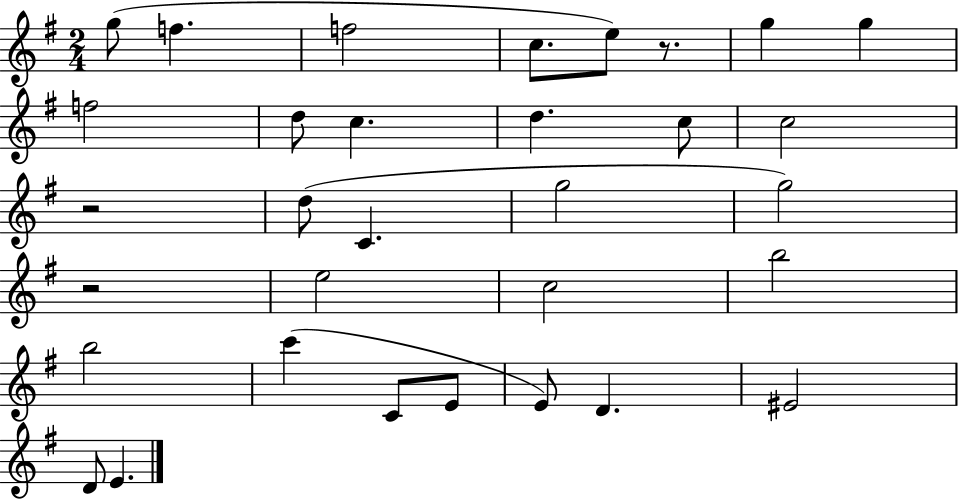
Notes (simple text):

G5/e F5/q. F5/h C5/e. E5/e R/e. G5/q G5/q F5/h D5/e C5/q. D5/q. C5/e C5/h R/h D5/e C4/q. G5/h G5/h R/h E5/h C5/h B5/h B5/h C6/q C4/e E4/e E4/e D4/q. E#4/h D4/e E4/q.